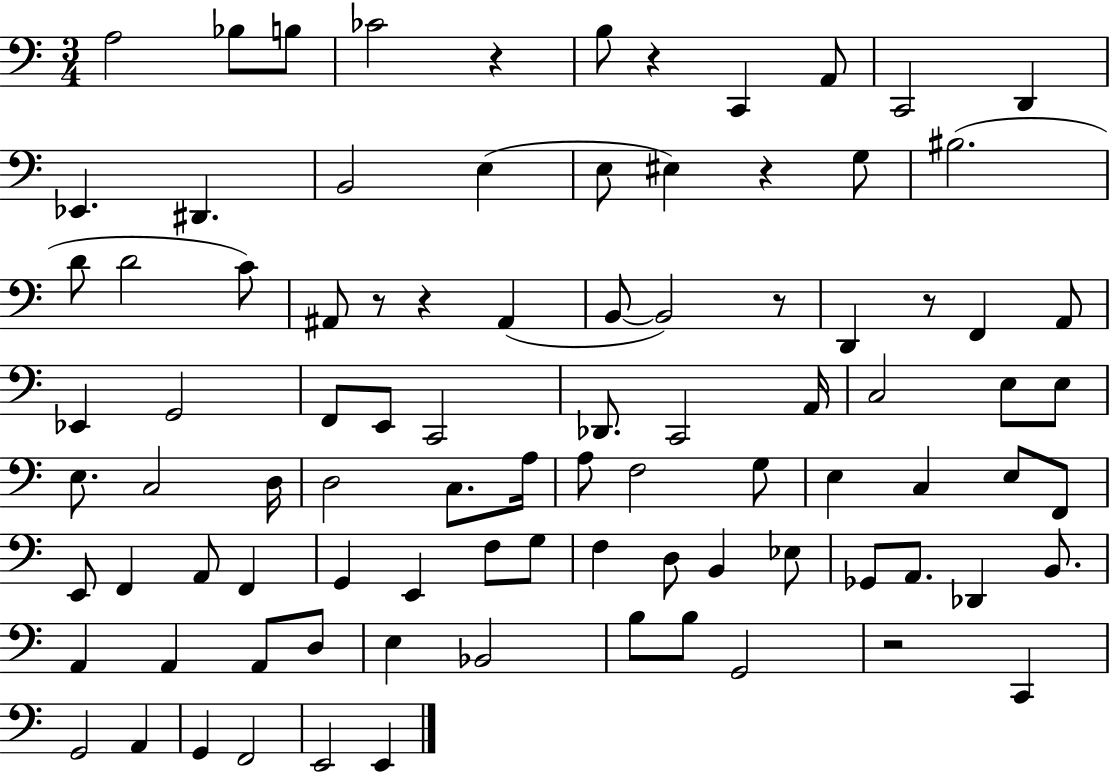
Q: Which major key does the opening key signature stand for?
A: C major